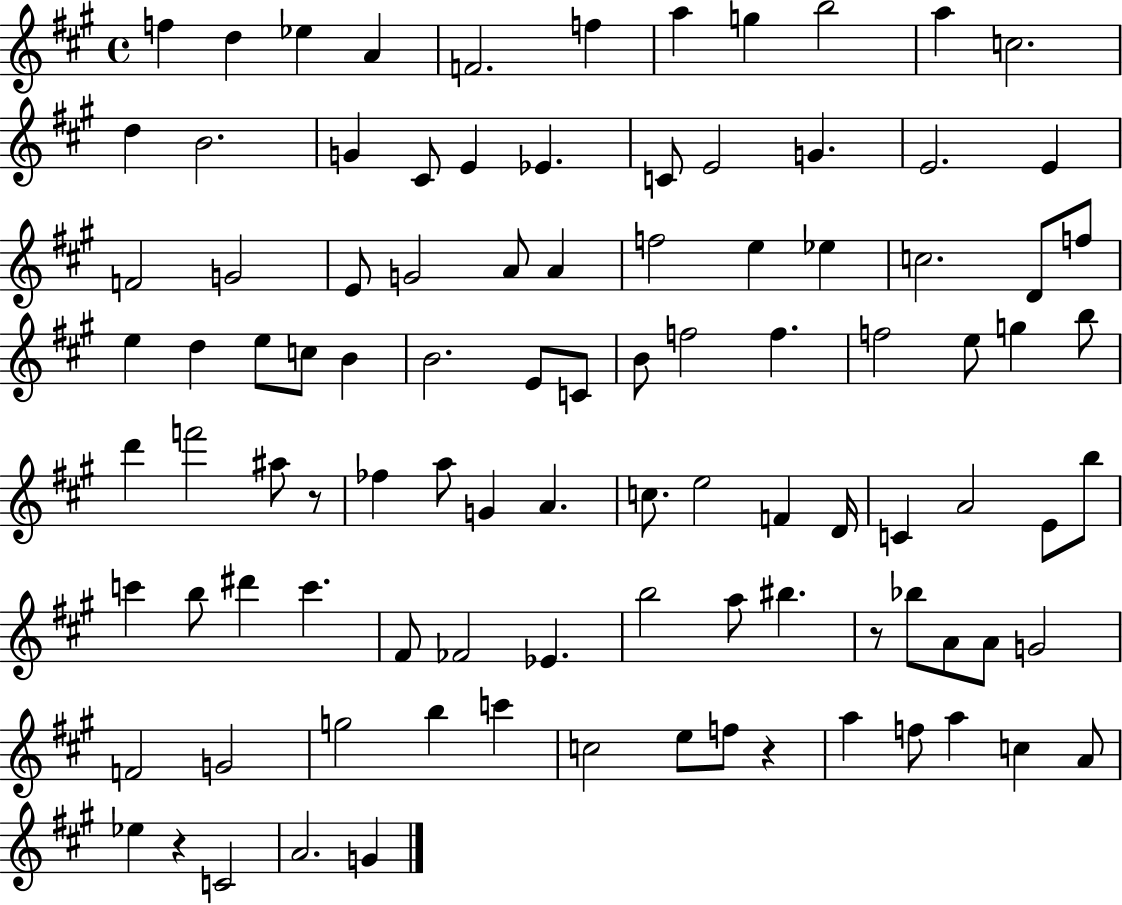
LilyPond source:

{
  \clef treble
  \time 4/4
  \defaultTimeSignature
  \key a \major
  f''4 d''4 ees''4 a'4 | f'2. f''4 | a''4 g''4 b''2 | a''4 c''2. | \break d''4 b'2. | g'4 cis'8 e'4 ees'4. | c'8 e'2 g'4. | e'2. e'4 | \break f'2 g'2 | e'8 g'2 a'8 a'4 | f''2 e''4 ees''4 | c''2. d'8 f''8 | \break e''4 d''4 e''8 c''8 b'4 | b'2. e'8 c'8 | b'8 f''2 f''4. | f''2 e''8 g''4 b''8 | \break d'''4 f'''2 ais''8 r8 | fes''4 a''8 g'4 a'4. | c''8. e''2 f'4 d'16 | c'4 a'2 e'8 b''8 | \break c'''4 b''8 dis'''4 c'''4. | fis'8 fes'2 ees'4. | b''2 a''8 bis''4. | r8 bes''8 a'8 a'8 g'2 | \break f'2 g'2 | g''2 b''4 c'''4 | c''2 e''8 f''8 r4 | a''4 f''8 a''4 c''4 a'8 | \break ees''4 r4 c'2 | a'2. g'4 | \bar "|."
}